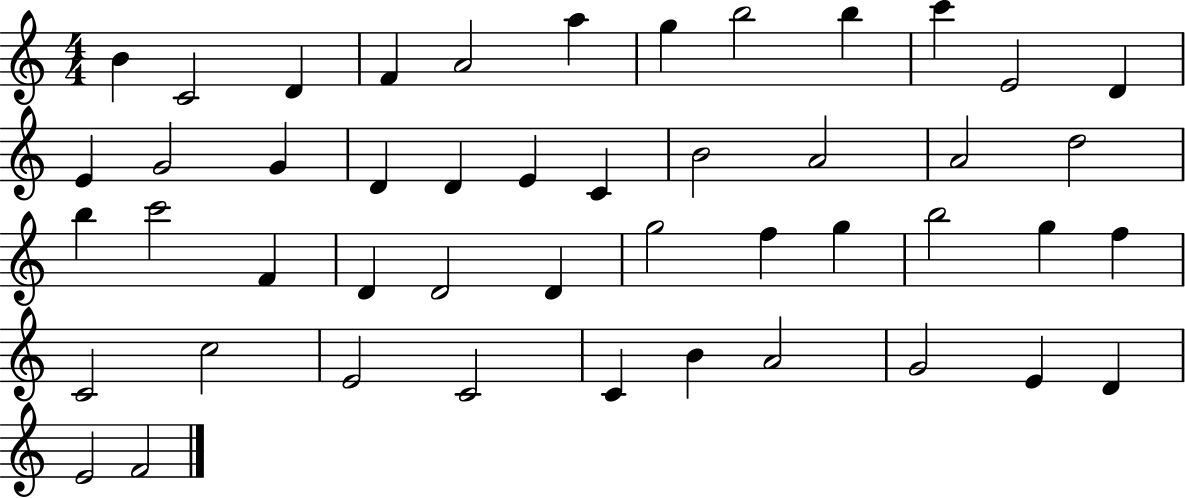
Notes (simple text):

B4/q C4/h D4/q F4/q A4/h A5/q G5/q B5/h B5/q C6/q E4/h D4/q E4/q G4/h G4/q D4/q D4/q E4/q C4/q B4/h A4/h A4/h D5/h B5/q C6/h F4/q D4/q D4/h D4/q G5/h F5/q G5/q B5/h G5/q F5/q C4/h C5/h E4/h C4/h C4/q B4/q A4/h G4/h E4/q D4/q E4/h F4/h